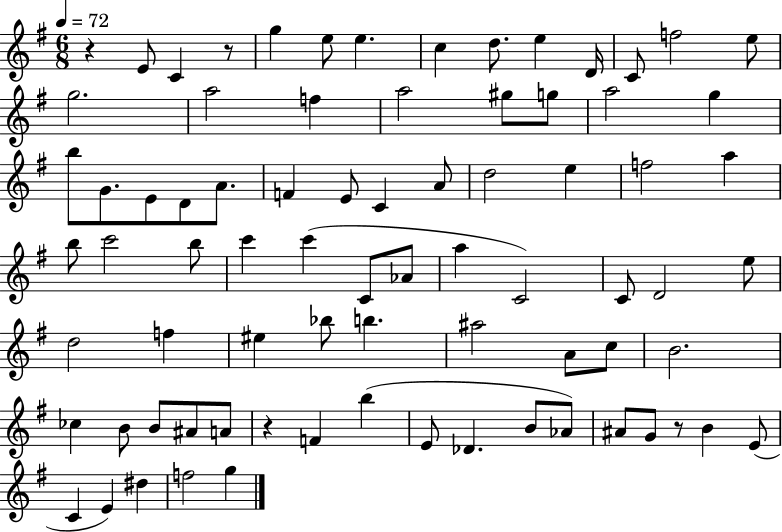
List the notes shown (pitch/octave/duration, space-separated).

R/q E4/e C4/q R/e G5/q E5/e E5/q. C5/q D5/e. E5/q D4/s C4/e F5/h E5/e G5/h. A5/h F5/q A5/h G#5/e G5/e A5/h G5/q B5/e G4/e. E4/e D4/e A4/e. F4/q E4/e C4/q A4/e D5/h E5/q F5/h A5/q B5/e C6/h B5/e C6/q C6/q C4/e Ab4/e A5/q C4/h C4/e D4/h E5/e D5/h F5/q E#5/q Bb5/e B5/q. A#5/h A4/e C5/e B4/h. Cb5/q B4/e B4/e A#4/e A4/e R/q F4/q B5/q E4/e Db4/q. B4/e Ab4/e A#4/e G4/e R/e B4/q E4/e C4/q E4/q D#5/q F5/h G5/q